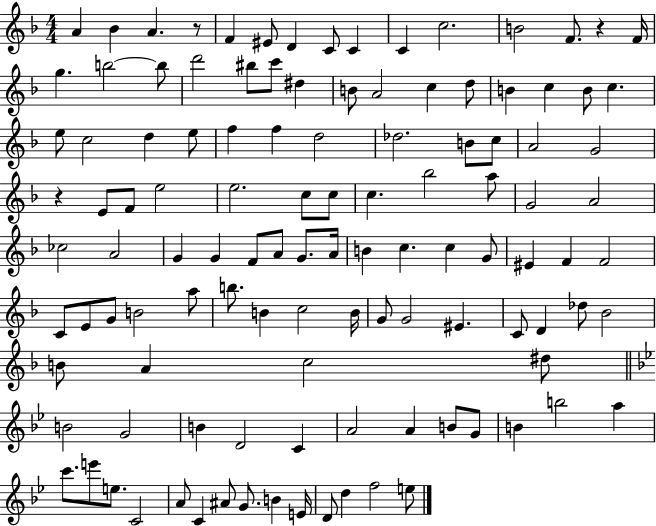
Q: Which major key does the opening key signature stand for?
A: F major